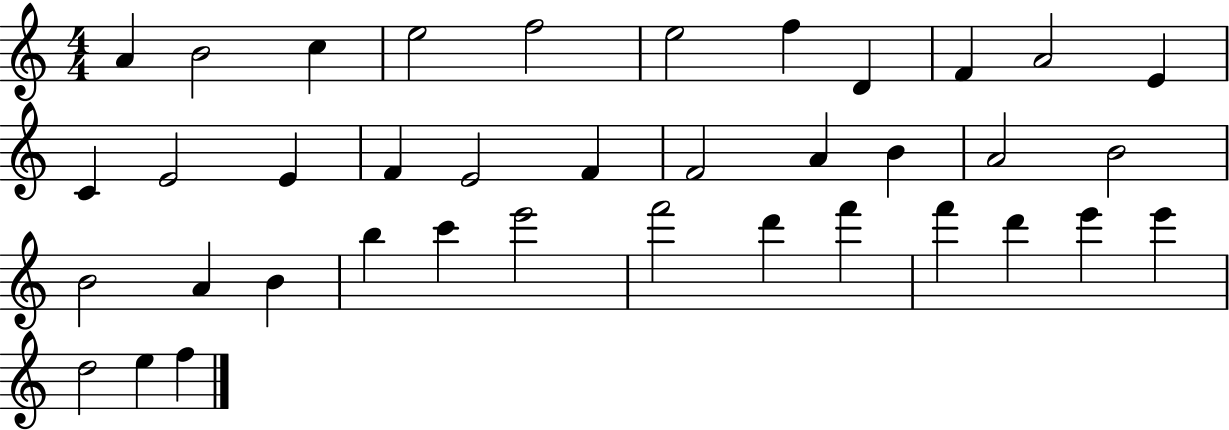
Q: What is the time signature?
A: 4/4